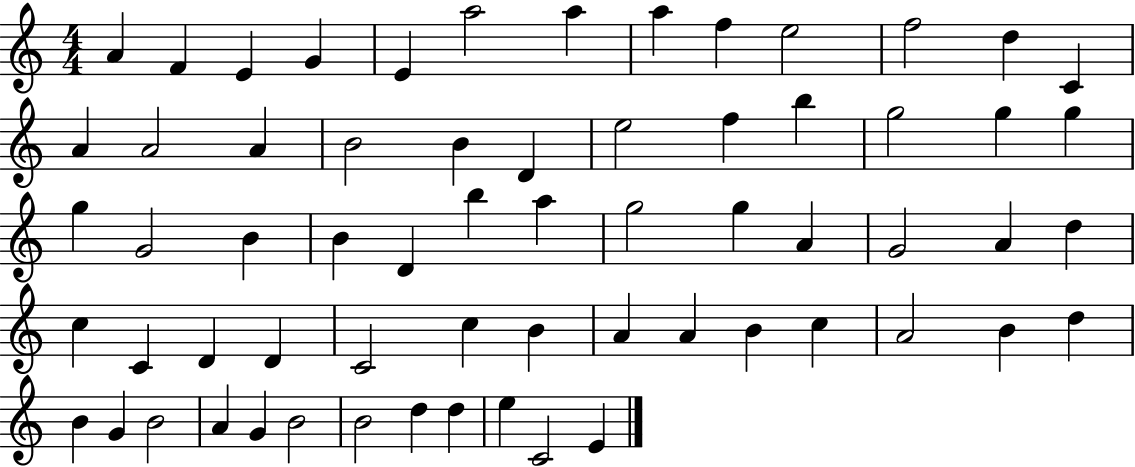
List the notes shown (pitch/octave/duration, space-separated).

A4/q F4/q E4/q G4/q E4/q A5/h A5/q A5/q F5/q E5/h F5/h D5/q C4/q A4/q A4/h A4/q B4/h B4/q D4/q E5/h F5/q B5/q G5/h G5/q G5/q G5/q G4/h B4/q B4/q D4/q B5/q A5/q G5/h G5/q A4/q G4/h A4/q D5/q C5/q C4/q D4/q D4/q C4/h C5/q B4/q A4/q A4/q B4/q C5/q A4/h B4/q D5/q B4/q G4/q B4/h A4/q G4/q B4/h B4/h D5/q D5/q E5/q C4/h E4/q